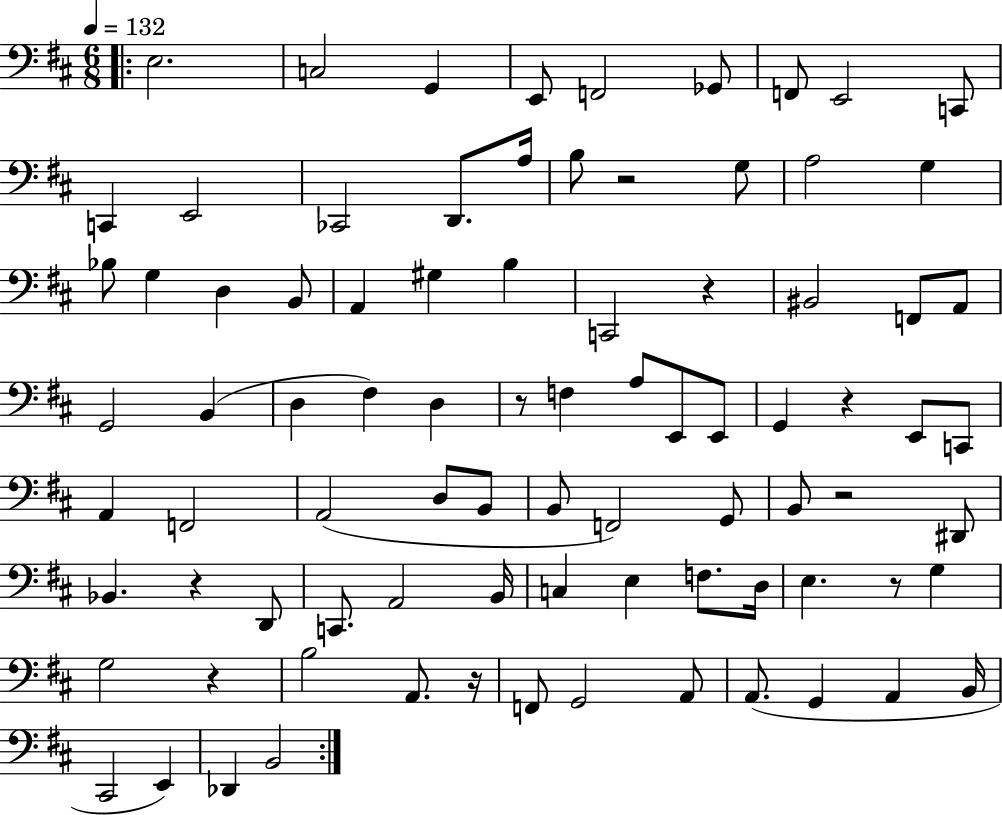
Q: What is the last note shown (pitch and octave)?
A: B2